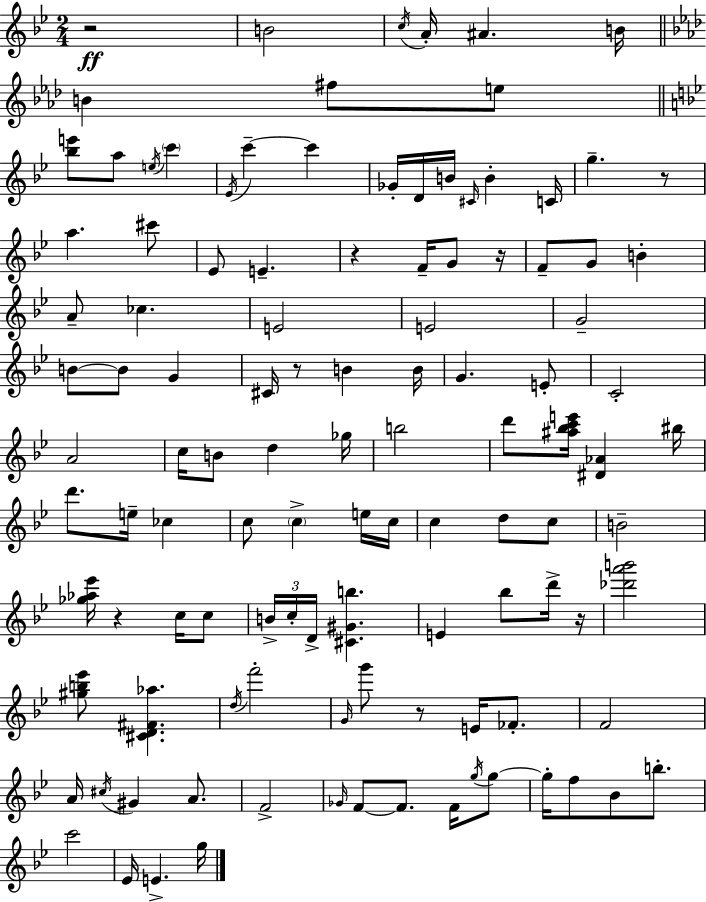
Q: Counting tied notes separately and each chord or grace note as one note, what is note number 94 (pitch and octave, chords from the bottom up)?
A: F4